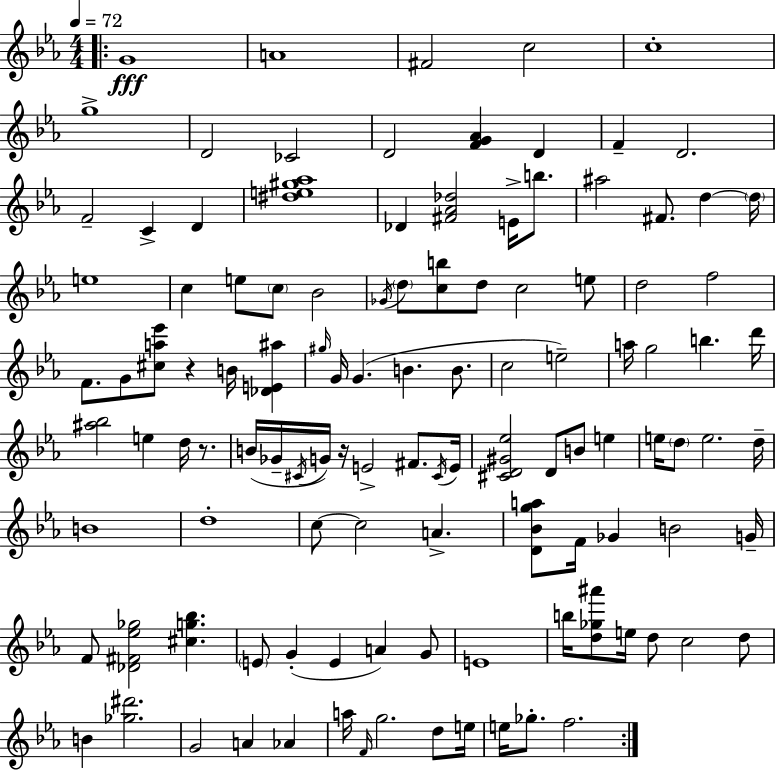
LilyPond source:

{
  \clef treble
  \numericTimeSignature
  \time 4/4
  \key ees \major
  \tempo 4 = 72
  \repeat volta 2 { \bar ".|:" g'1\fff | a'1 | fis'2 c''2 | c''1-. | \break g''1-> | d'2 ces'2 | d'2 <f' g' aes'>4 d'4 | f'4-- d'2. | \break f'2-- c'4-> d'4 | <dis'' e'' gis'' aes''>1 | des'4 <fis' aes' des''>2 e'16-> b''8. | ais''2 fis'8. d''4~ \parenthesize d''16 | \break e''1 | c''4 e''8 \parenthesize c''8 bes'2 | \acciaccatura { ges'16 } \parenthesize d''8 <c'' b''>8 d''8 c''2 e''8 | d''2 f''2 | \break f'8. g'8 <cis'' a'' ees'''>8 r4 b'16 <des' e' ais''>4 | \grace { gis''16 } g'16 g'4.( b'4. b'8. | c''2 e''2--) | a''16 g''2 b''4. d'''16 | \break <ais'' bes''>2 e''4 d''16 r8. | b'16( ges'16-- \acciaccatura { cis'16 } g'16) r16 e'2-> fis'8. \acciaccatura { cis'16 } e'16 | <cis' d' gis' ees''>2 d'8 b'8 e''4 | e''16 \parenthesize d''8 e''2. d''16-- | \break b'1 | d''1-. | c''8~ c''2 a'4.-> | <d' bes' g'' a''>8 f'16 ges'4 b'2 g'16-- | \break f'8 <des' fis' ees'' ges''>2 <cis'' g'' bes''>4. | \parenthesize e'8 g'4-.( e'4 a'4) g'8 | e'1 | b''16 <d'' ges'' ais'''>8 e''16 d''8 c''2 d''8 | \break b'4 <ges'' dis'''>2. | g'2 a'4 aes'4 | a''16 \grace { f'16 } g''2. d''8 e''16 | e''16 ges''8.-. f''2. | \break }
}